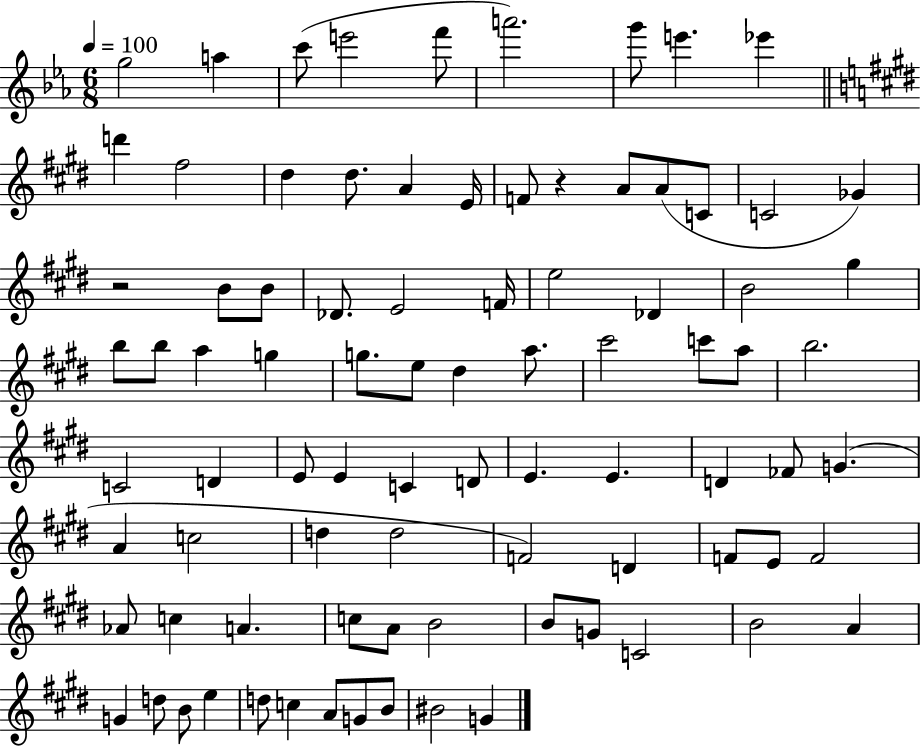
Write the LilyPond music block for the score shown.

{
  \clef treble
  \numericTimeSignature
  \time 6/8
  \key ees \major
  \tempo 4 = 100
  g''2 a''4 | c'''8( e'''2 f'''8 | a'''2.) | g'''8 e'''4. ees'''4 | \break \bar "||" \break \key e \major d'''4 fis''2 | dis''4 dis''8. a'4 e'16 | f'8 r4 a'8 a'8( c'8 | c'2 ges'4) | \break r2 b'8 b'8 | des'8. e'2 f'16 | e''2 des'4 | b'2 gis''4 | \break b''8 b''8 a''4 g''4 | g''8. e''8 dis''4 a''8. | cis'''2 c'''8 a''8 | b''2. | \break c'2 d'4 | e'8 e'4 c'4 d'8 | e'4. e'4. | d'4 fes'8 g'4.( | \break a'4 c''2 | d''4 d''2 | f'2) d'4 | f'8 e'8 f'2 | \break aes'8 c''4 a'4. | c''8 a'8 b'2 | b'8 g'8 c'2 | b'2 a'4 | \break g'4 d''8 b'8 e''4 | d''8 c''4 a'8 g'8 b'8 | bis'2 g'4 | \bar "|."
}